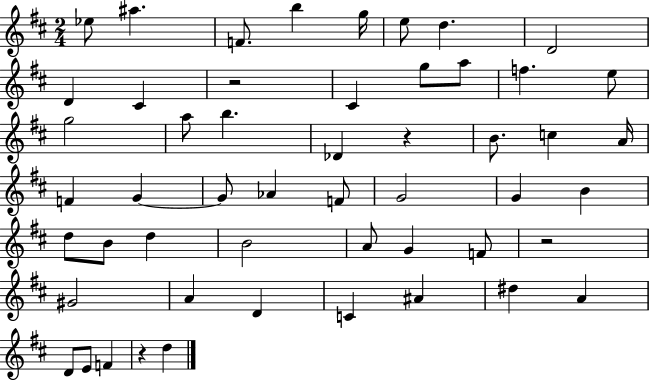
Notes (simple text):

Eb5/e A#5/q. F4/e. B5/q G5/s E5/e D5/q. D4/h D4/q C#4/q R/h C#4/q G5/e A5/e F5/q. E5/e G5/h A5/e B5/q. Db4/q R/q B4/e. C5/q A4/s F4/q G4/q G4/e Ab4/q F4/e G4/h G4/q B4/q D5/e B4/e D5/q B4/h A4/e G4/q F4/e R/h G#4/h A4/q D4/q C4/q A#4/q D#5/q A4/q D4/e E4/e F4/q R/q D5/q